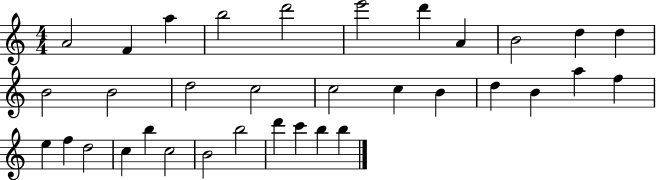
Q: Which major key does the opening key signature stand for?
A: C major